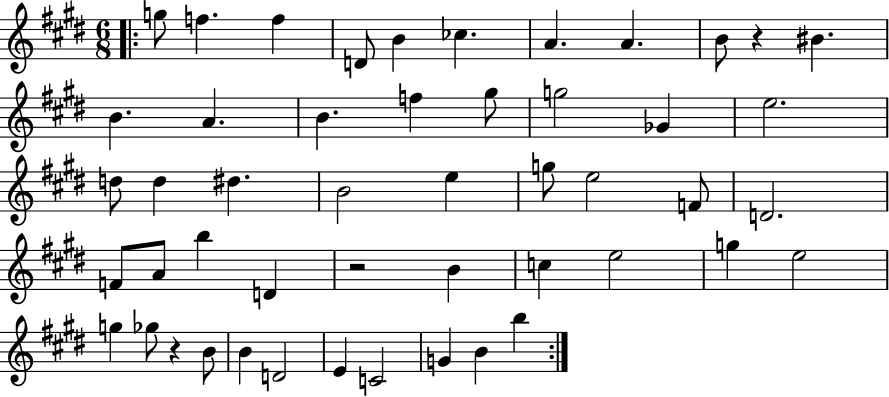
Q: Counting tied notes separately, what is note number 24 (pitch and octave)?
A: G5